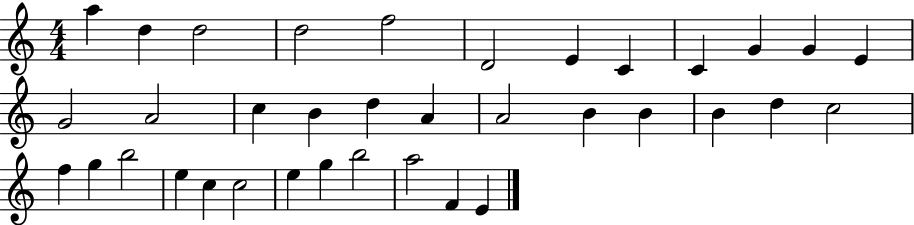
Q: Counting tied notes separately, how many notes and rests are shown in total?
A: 36